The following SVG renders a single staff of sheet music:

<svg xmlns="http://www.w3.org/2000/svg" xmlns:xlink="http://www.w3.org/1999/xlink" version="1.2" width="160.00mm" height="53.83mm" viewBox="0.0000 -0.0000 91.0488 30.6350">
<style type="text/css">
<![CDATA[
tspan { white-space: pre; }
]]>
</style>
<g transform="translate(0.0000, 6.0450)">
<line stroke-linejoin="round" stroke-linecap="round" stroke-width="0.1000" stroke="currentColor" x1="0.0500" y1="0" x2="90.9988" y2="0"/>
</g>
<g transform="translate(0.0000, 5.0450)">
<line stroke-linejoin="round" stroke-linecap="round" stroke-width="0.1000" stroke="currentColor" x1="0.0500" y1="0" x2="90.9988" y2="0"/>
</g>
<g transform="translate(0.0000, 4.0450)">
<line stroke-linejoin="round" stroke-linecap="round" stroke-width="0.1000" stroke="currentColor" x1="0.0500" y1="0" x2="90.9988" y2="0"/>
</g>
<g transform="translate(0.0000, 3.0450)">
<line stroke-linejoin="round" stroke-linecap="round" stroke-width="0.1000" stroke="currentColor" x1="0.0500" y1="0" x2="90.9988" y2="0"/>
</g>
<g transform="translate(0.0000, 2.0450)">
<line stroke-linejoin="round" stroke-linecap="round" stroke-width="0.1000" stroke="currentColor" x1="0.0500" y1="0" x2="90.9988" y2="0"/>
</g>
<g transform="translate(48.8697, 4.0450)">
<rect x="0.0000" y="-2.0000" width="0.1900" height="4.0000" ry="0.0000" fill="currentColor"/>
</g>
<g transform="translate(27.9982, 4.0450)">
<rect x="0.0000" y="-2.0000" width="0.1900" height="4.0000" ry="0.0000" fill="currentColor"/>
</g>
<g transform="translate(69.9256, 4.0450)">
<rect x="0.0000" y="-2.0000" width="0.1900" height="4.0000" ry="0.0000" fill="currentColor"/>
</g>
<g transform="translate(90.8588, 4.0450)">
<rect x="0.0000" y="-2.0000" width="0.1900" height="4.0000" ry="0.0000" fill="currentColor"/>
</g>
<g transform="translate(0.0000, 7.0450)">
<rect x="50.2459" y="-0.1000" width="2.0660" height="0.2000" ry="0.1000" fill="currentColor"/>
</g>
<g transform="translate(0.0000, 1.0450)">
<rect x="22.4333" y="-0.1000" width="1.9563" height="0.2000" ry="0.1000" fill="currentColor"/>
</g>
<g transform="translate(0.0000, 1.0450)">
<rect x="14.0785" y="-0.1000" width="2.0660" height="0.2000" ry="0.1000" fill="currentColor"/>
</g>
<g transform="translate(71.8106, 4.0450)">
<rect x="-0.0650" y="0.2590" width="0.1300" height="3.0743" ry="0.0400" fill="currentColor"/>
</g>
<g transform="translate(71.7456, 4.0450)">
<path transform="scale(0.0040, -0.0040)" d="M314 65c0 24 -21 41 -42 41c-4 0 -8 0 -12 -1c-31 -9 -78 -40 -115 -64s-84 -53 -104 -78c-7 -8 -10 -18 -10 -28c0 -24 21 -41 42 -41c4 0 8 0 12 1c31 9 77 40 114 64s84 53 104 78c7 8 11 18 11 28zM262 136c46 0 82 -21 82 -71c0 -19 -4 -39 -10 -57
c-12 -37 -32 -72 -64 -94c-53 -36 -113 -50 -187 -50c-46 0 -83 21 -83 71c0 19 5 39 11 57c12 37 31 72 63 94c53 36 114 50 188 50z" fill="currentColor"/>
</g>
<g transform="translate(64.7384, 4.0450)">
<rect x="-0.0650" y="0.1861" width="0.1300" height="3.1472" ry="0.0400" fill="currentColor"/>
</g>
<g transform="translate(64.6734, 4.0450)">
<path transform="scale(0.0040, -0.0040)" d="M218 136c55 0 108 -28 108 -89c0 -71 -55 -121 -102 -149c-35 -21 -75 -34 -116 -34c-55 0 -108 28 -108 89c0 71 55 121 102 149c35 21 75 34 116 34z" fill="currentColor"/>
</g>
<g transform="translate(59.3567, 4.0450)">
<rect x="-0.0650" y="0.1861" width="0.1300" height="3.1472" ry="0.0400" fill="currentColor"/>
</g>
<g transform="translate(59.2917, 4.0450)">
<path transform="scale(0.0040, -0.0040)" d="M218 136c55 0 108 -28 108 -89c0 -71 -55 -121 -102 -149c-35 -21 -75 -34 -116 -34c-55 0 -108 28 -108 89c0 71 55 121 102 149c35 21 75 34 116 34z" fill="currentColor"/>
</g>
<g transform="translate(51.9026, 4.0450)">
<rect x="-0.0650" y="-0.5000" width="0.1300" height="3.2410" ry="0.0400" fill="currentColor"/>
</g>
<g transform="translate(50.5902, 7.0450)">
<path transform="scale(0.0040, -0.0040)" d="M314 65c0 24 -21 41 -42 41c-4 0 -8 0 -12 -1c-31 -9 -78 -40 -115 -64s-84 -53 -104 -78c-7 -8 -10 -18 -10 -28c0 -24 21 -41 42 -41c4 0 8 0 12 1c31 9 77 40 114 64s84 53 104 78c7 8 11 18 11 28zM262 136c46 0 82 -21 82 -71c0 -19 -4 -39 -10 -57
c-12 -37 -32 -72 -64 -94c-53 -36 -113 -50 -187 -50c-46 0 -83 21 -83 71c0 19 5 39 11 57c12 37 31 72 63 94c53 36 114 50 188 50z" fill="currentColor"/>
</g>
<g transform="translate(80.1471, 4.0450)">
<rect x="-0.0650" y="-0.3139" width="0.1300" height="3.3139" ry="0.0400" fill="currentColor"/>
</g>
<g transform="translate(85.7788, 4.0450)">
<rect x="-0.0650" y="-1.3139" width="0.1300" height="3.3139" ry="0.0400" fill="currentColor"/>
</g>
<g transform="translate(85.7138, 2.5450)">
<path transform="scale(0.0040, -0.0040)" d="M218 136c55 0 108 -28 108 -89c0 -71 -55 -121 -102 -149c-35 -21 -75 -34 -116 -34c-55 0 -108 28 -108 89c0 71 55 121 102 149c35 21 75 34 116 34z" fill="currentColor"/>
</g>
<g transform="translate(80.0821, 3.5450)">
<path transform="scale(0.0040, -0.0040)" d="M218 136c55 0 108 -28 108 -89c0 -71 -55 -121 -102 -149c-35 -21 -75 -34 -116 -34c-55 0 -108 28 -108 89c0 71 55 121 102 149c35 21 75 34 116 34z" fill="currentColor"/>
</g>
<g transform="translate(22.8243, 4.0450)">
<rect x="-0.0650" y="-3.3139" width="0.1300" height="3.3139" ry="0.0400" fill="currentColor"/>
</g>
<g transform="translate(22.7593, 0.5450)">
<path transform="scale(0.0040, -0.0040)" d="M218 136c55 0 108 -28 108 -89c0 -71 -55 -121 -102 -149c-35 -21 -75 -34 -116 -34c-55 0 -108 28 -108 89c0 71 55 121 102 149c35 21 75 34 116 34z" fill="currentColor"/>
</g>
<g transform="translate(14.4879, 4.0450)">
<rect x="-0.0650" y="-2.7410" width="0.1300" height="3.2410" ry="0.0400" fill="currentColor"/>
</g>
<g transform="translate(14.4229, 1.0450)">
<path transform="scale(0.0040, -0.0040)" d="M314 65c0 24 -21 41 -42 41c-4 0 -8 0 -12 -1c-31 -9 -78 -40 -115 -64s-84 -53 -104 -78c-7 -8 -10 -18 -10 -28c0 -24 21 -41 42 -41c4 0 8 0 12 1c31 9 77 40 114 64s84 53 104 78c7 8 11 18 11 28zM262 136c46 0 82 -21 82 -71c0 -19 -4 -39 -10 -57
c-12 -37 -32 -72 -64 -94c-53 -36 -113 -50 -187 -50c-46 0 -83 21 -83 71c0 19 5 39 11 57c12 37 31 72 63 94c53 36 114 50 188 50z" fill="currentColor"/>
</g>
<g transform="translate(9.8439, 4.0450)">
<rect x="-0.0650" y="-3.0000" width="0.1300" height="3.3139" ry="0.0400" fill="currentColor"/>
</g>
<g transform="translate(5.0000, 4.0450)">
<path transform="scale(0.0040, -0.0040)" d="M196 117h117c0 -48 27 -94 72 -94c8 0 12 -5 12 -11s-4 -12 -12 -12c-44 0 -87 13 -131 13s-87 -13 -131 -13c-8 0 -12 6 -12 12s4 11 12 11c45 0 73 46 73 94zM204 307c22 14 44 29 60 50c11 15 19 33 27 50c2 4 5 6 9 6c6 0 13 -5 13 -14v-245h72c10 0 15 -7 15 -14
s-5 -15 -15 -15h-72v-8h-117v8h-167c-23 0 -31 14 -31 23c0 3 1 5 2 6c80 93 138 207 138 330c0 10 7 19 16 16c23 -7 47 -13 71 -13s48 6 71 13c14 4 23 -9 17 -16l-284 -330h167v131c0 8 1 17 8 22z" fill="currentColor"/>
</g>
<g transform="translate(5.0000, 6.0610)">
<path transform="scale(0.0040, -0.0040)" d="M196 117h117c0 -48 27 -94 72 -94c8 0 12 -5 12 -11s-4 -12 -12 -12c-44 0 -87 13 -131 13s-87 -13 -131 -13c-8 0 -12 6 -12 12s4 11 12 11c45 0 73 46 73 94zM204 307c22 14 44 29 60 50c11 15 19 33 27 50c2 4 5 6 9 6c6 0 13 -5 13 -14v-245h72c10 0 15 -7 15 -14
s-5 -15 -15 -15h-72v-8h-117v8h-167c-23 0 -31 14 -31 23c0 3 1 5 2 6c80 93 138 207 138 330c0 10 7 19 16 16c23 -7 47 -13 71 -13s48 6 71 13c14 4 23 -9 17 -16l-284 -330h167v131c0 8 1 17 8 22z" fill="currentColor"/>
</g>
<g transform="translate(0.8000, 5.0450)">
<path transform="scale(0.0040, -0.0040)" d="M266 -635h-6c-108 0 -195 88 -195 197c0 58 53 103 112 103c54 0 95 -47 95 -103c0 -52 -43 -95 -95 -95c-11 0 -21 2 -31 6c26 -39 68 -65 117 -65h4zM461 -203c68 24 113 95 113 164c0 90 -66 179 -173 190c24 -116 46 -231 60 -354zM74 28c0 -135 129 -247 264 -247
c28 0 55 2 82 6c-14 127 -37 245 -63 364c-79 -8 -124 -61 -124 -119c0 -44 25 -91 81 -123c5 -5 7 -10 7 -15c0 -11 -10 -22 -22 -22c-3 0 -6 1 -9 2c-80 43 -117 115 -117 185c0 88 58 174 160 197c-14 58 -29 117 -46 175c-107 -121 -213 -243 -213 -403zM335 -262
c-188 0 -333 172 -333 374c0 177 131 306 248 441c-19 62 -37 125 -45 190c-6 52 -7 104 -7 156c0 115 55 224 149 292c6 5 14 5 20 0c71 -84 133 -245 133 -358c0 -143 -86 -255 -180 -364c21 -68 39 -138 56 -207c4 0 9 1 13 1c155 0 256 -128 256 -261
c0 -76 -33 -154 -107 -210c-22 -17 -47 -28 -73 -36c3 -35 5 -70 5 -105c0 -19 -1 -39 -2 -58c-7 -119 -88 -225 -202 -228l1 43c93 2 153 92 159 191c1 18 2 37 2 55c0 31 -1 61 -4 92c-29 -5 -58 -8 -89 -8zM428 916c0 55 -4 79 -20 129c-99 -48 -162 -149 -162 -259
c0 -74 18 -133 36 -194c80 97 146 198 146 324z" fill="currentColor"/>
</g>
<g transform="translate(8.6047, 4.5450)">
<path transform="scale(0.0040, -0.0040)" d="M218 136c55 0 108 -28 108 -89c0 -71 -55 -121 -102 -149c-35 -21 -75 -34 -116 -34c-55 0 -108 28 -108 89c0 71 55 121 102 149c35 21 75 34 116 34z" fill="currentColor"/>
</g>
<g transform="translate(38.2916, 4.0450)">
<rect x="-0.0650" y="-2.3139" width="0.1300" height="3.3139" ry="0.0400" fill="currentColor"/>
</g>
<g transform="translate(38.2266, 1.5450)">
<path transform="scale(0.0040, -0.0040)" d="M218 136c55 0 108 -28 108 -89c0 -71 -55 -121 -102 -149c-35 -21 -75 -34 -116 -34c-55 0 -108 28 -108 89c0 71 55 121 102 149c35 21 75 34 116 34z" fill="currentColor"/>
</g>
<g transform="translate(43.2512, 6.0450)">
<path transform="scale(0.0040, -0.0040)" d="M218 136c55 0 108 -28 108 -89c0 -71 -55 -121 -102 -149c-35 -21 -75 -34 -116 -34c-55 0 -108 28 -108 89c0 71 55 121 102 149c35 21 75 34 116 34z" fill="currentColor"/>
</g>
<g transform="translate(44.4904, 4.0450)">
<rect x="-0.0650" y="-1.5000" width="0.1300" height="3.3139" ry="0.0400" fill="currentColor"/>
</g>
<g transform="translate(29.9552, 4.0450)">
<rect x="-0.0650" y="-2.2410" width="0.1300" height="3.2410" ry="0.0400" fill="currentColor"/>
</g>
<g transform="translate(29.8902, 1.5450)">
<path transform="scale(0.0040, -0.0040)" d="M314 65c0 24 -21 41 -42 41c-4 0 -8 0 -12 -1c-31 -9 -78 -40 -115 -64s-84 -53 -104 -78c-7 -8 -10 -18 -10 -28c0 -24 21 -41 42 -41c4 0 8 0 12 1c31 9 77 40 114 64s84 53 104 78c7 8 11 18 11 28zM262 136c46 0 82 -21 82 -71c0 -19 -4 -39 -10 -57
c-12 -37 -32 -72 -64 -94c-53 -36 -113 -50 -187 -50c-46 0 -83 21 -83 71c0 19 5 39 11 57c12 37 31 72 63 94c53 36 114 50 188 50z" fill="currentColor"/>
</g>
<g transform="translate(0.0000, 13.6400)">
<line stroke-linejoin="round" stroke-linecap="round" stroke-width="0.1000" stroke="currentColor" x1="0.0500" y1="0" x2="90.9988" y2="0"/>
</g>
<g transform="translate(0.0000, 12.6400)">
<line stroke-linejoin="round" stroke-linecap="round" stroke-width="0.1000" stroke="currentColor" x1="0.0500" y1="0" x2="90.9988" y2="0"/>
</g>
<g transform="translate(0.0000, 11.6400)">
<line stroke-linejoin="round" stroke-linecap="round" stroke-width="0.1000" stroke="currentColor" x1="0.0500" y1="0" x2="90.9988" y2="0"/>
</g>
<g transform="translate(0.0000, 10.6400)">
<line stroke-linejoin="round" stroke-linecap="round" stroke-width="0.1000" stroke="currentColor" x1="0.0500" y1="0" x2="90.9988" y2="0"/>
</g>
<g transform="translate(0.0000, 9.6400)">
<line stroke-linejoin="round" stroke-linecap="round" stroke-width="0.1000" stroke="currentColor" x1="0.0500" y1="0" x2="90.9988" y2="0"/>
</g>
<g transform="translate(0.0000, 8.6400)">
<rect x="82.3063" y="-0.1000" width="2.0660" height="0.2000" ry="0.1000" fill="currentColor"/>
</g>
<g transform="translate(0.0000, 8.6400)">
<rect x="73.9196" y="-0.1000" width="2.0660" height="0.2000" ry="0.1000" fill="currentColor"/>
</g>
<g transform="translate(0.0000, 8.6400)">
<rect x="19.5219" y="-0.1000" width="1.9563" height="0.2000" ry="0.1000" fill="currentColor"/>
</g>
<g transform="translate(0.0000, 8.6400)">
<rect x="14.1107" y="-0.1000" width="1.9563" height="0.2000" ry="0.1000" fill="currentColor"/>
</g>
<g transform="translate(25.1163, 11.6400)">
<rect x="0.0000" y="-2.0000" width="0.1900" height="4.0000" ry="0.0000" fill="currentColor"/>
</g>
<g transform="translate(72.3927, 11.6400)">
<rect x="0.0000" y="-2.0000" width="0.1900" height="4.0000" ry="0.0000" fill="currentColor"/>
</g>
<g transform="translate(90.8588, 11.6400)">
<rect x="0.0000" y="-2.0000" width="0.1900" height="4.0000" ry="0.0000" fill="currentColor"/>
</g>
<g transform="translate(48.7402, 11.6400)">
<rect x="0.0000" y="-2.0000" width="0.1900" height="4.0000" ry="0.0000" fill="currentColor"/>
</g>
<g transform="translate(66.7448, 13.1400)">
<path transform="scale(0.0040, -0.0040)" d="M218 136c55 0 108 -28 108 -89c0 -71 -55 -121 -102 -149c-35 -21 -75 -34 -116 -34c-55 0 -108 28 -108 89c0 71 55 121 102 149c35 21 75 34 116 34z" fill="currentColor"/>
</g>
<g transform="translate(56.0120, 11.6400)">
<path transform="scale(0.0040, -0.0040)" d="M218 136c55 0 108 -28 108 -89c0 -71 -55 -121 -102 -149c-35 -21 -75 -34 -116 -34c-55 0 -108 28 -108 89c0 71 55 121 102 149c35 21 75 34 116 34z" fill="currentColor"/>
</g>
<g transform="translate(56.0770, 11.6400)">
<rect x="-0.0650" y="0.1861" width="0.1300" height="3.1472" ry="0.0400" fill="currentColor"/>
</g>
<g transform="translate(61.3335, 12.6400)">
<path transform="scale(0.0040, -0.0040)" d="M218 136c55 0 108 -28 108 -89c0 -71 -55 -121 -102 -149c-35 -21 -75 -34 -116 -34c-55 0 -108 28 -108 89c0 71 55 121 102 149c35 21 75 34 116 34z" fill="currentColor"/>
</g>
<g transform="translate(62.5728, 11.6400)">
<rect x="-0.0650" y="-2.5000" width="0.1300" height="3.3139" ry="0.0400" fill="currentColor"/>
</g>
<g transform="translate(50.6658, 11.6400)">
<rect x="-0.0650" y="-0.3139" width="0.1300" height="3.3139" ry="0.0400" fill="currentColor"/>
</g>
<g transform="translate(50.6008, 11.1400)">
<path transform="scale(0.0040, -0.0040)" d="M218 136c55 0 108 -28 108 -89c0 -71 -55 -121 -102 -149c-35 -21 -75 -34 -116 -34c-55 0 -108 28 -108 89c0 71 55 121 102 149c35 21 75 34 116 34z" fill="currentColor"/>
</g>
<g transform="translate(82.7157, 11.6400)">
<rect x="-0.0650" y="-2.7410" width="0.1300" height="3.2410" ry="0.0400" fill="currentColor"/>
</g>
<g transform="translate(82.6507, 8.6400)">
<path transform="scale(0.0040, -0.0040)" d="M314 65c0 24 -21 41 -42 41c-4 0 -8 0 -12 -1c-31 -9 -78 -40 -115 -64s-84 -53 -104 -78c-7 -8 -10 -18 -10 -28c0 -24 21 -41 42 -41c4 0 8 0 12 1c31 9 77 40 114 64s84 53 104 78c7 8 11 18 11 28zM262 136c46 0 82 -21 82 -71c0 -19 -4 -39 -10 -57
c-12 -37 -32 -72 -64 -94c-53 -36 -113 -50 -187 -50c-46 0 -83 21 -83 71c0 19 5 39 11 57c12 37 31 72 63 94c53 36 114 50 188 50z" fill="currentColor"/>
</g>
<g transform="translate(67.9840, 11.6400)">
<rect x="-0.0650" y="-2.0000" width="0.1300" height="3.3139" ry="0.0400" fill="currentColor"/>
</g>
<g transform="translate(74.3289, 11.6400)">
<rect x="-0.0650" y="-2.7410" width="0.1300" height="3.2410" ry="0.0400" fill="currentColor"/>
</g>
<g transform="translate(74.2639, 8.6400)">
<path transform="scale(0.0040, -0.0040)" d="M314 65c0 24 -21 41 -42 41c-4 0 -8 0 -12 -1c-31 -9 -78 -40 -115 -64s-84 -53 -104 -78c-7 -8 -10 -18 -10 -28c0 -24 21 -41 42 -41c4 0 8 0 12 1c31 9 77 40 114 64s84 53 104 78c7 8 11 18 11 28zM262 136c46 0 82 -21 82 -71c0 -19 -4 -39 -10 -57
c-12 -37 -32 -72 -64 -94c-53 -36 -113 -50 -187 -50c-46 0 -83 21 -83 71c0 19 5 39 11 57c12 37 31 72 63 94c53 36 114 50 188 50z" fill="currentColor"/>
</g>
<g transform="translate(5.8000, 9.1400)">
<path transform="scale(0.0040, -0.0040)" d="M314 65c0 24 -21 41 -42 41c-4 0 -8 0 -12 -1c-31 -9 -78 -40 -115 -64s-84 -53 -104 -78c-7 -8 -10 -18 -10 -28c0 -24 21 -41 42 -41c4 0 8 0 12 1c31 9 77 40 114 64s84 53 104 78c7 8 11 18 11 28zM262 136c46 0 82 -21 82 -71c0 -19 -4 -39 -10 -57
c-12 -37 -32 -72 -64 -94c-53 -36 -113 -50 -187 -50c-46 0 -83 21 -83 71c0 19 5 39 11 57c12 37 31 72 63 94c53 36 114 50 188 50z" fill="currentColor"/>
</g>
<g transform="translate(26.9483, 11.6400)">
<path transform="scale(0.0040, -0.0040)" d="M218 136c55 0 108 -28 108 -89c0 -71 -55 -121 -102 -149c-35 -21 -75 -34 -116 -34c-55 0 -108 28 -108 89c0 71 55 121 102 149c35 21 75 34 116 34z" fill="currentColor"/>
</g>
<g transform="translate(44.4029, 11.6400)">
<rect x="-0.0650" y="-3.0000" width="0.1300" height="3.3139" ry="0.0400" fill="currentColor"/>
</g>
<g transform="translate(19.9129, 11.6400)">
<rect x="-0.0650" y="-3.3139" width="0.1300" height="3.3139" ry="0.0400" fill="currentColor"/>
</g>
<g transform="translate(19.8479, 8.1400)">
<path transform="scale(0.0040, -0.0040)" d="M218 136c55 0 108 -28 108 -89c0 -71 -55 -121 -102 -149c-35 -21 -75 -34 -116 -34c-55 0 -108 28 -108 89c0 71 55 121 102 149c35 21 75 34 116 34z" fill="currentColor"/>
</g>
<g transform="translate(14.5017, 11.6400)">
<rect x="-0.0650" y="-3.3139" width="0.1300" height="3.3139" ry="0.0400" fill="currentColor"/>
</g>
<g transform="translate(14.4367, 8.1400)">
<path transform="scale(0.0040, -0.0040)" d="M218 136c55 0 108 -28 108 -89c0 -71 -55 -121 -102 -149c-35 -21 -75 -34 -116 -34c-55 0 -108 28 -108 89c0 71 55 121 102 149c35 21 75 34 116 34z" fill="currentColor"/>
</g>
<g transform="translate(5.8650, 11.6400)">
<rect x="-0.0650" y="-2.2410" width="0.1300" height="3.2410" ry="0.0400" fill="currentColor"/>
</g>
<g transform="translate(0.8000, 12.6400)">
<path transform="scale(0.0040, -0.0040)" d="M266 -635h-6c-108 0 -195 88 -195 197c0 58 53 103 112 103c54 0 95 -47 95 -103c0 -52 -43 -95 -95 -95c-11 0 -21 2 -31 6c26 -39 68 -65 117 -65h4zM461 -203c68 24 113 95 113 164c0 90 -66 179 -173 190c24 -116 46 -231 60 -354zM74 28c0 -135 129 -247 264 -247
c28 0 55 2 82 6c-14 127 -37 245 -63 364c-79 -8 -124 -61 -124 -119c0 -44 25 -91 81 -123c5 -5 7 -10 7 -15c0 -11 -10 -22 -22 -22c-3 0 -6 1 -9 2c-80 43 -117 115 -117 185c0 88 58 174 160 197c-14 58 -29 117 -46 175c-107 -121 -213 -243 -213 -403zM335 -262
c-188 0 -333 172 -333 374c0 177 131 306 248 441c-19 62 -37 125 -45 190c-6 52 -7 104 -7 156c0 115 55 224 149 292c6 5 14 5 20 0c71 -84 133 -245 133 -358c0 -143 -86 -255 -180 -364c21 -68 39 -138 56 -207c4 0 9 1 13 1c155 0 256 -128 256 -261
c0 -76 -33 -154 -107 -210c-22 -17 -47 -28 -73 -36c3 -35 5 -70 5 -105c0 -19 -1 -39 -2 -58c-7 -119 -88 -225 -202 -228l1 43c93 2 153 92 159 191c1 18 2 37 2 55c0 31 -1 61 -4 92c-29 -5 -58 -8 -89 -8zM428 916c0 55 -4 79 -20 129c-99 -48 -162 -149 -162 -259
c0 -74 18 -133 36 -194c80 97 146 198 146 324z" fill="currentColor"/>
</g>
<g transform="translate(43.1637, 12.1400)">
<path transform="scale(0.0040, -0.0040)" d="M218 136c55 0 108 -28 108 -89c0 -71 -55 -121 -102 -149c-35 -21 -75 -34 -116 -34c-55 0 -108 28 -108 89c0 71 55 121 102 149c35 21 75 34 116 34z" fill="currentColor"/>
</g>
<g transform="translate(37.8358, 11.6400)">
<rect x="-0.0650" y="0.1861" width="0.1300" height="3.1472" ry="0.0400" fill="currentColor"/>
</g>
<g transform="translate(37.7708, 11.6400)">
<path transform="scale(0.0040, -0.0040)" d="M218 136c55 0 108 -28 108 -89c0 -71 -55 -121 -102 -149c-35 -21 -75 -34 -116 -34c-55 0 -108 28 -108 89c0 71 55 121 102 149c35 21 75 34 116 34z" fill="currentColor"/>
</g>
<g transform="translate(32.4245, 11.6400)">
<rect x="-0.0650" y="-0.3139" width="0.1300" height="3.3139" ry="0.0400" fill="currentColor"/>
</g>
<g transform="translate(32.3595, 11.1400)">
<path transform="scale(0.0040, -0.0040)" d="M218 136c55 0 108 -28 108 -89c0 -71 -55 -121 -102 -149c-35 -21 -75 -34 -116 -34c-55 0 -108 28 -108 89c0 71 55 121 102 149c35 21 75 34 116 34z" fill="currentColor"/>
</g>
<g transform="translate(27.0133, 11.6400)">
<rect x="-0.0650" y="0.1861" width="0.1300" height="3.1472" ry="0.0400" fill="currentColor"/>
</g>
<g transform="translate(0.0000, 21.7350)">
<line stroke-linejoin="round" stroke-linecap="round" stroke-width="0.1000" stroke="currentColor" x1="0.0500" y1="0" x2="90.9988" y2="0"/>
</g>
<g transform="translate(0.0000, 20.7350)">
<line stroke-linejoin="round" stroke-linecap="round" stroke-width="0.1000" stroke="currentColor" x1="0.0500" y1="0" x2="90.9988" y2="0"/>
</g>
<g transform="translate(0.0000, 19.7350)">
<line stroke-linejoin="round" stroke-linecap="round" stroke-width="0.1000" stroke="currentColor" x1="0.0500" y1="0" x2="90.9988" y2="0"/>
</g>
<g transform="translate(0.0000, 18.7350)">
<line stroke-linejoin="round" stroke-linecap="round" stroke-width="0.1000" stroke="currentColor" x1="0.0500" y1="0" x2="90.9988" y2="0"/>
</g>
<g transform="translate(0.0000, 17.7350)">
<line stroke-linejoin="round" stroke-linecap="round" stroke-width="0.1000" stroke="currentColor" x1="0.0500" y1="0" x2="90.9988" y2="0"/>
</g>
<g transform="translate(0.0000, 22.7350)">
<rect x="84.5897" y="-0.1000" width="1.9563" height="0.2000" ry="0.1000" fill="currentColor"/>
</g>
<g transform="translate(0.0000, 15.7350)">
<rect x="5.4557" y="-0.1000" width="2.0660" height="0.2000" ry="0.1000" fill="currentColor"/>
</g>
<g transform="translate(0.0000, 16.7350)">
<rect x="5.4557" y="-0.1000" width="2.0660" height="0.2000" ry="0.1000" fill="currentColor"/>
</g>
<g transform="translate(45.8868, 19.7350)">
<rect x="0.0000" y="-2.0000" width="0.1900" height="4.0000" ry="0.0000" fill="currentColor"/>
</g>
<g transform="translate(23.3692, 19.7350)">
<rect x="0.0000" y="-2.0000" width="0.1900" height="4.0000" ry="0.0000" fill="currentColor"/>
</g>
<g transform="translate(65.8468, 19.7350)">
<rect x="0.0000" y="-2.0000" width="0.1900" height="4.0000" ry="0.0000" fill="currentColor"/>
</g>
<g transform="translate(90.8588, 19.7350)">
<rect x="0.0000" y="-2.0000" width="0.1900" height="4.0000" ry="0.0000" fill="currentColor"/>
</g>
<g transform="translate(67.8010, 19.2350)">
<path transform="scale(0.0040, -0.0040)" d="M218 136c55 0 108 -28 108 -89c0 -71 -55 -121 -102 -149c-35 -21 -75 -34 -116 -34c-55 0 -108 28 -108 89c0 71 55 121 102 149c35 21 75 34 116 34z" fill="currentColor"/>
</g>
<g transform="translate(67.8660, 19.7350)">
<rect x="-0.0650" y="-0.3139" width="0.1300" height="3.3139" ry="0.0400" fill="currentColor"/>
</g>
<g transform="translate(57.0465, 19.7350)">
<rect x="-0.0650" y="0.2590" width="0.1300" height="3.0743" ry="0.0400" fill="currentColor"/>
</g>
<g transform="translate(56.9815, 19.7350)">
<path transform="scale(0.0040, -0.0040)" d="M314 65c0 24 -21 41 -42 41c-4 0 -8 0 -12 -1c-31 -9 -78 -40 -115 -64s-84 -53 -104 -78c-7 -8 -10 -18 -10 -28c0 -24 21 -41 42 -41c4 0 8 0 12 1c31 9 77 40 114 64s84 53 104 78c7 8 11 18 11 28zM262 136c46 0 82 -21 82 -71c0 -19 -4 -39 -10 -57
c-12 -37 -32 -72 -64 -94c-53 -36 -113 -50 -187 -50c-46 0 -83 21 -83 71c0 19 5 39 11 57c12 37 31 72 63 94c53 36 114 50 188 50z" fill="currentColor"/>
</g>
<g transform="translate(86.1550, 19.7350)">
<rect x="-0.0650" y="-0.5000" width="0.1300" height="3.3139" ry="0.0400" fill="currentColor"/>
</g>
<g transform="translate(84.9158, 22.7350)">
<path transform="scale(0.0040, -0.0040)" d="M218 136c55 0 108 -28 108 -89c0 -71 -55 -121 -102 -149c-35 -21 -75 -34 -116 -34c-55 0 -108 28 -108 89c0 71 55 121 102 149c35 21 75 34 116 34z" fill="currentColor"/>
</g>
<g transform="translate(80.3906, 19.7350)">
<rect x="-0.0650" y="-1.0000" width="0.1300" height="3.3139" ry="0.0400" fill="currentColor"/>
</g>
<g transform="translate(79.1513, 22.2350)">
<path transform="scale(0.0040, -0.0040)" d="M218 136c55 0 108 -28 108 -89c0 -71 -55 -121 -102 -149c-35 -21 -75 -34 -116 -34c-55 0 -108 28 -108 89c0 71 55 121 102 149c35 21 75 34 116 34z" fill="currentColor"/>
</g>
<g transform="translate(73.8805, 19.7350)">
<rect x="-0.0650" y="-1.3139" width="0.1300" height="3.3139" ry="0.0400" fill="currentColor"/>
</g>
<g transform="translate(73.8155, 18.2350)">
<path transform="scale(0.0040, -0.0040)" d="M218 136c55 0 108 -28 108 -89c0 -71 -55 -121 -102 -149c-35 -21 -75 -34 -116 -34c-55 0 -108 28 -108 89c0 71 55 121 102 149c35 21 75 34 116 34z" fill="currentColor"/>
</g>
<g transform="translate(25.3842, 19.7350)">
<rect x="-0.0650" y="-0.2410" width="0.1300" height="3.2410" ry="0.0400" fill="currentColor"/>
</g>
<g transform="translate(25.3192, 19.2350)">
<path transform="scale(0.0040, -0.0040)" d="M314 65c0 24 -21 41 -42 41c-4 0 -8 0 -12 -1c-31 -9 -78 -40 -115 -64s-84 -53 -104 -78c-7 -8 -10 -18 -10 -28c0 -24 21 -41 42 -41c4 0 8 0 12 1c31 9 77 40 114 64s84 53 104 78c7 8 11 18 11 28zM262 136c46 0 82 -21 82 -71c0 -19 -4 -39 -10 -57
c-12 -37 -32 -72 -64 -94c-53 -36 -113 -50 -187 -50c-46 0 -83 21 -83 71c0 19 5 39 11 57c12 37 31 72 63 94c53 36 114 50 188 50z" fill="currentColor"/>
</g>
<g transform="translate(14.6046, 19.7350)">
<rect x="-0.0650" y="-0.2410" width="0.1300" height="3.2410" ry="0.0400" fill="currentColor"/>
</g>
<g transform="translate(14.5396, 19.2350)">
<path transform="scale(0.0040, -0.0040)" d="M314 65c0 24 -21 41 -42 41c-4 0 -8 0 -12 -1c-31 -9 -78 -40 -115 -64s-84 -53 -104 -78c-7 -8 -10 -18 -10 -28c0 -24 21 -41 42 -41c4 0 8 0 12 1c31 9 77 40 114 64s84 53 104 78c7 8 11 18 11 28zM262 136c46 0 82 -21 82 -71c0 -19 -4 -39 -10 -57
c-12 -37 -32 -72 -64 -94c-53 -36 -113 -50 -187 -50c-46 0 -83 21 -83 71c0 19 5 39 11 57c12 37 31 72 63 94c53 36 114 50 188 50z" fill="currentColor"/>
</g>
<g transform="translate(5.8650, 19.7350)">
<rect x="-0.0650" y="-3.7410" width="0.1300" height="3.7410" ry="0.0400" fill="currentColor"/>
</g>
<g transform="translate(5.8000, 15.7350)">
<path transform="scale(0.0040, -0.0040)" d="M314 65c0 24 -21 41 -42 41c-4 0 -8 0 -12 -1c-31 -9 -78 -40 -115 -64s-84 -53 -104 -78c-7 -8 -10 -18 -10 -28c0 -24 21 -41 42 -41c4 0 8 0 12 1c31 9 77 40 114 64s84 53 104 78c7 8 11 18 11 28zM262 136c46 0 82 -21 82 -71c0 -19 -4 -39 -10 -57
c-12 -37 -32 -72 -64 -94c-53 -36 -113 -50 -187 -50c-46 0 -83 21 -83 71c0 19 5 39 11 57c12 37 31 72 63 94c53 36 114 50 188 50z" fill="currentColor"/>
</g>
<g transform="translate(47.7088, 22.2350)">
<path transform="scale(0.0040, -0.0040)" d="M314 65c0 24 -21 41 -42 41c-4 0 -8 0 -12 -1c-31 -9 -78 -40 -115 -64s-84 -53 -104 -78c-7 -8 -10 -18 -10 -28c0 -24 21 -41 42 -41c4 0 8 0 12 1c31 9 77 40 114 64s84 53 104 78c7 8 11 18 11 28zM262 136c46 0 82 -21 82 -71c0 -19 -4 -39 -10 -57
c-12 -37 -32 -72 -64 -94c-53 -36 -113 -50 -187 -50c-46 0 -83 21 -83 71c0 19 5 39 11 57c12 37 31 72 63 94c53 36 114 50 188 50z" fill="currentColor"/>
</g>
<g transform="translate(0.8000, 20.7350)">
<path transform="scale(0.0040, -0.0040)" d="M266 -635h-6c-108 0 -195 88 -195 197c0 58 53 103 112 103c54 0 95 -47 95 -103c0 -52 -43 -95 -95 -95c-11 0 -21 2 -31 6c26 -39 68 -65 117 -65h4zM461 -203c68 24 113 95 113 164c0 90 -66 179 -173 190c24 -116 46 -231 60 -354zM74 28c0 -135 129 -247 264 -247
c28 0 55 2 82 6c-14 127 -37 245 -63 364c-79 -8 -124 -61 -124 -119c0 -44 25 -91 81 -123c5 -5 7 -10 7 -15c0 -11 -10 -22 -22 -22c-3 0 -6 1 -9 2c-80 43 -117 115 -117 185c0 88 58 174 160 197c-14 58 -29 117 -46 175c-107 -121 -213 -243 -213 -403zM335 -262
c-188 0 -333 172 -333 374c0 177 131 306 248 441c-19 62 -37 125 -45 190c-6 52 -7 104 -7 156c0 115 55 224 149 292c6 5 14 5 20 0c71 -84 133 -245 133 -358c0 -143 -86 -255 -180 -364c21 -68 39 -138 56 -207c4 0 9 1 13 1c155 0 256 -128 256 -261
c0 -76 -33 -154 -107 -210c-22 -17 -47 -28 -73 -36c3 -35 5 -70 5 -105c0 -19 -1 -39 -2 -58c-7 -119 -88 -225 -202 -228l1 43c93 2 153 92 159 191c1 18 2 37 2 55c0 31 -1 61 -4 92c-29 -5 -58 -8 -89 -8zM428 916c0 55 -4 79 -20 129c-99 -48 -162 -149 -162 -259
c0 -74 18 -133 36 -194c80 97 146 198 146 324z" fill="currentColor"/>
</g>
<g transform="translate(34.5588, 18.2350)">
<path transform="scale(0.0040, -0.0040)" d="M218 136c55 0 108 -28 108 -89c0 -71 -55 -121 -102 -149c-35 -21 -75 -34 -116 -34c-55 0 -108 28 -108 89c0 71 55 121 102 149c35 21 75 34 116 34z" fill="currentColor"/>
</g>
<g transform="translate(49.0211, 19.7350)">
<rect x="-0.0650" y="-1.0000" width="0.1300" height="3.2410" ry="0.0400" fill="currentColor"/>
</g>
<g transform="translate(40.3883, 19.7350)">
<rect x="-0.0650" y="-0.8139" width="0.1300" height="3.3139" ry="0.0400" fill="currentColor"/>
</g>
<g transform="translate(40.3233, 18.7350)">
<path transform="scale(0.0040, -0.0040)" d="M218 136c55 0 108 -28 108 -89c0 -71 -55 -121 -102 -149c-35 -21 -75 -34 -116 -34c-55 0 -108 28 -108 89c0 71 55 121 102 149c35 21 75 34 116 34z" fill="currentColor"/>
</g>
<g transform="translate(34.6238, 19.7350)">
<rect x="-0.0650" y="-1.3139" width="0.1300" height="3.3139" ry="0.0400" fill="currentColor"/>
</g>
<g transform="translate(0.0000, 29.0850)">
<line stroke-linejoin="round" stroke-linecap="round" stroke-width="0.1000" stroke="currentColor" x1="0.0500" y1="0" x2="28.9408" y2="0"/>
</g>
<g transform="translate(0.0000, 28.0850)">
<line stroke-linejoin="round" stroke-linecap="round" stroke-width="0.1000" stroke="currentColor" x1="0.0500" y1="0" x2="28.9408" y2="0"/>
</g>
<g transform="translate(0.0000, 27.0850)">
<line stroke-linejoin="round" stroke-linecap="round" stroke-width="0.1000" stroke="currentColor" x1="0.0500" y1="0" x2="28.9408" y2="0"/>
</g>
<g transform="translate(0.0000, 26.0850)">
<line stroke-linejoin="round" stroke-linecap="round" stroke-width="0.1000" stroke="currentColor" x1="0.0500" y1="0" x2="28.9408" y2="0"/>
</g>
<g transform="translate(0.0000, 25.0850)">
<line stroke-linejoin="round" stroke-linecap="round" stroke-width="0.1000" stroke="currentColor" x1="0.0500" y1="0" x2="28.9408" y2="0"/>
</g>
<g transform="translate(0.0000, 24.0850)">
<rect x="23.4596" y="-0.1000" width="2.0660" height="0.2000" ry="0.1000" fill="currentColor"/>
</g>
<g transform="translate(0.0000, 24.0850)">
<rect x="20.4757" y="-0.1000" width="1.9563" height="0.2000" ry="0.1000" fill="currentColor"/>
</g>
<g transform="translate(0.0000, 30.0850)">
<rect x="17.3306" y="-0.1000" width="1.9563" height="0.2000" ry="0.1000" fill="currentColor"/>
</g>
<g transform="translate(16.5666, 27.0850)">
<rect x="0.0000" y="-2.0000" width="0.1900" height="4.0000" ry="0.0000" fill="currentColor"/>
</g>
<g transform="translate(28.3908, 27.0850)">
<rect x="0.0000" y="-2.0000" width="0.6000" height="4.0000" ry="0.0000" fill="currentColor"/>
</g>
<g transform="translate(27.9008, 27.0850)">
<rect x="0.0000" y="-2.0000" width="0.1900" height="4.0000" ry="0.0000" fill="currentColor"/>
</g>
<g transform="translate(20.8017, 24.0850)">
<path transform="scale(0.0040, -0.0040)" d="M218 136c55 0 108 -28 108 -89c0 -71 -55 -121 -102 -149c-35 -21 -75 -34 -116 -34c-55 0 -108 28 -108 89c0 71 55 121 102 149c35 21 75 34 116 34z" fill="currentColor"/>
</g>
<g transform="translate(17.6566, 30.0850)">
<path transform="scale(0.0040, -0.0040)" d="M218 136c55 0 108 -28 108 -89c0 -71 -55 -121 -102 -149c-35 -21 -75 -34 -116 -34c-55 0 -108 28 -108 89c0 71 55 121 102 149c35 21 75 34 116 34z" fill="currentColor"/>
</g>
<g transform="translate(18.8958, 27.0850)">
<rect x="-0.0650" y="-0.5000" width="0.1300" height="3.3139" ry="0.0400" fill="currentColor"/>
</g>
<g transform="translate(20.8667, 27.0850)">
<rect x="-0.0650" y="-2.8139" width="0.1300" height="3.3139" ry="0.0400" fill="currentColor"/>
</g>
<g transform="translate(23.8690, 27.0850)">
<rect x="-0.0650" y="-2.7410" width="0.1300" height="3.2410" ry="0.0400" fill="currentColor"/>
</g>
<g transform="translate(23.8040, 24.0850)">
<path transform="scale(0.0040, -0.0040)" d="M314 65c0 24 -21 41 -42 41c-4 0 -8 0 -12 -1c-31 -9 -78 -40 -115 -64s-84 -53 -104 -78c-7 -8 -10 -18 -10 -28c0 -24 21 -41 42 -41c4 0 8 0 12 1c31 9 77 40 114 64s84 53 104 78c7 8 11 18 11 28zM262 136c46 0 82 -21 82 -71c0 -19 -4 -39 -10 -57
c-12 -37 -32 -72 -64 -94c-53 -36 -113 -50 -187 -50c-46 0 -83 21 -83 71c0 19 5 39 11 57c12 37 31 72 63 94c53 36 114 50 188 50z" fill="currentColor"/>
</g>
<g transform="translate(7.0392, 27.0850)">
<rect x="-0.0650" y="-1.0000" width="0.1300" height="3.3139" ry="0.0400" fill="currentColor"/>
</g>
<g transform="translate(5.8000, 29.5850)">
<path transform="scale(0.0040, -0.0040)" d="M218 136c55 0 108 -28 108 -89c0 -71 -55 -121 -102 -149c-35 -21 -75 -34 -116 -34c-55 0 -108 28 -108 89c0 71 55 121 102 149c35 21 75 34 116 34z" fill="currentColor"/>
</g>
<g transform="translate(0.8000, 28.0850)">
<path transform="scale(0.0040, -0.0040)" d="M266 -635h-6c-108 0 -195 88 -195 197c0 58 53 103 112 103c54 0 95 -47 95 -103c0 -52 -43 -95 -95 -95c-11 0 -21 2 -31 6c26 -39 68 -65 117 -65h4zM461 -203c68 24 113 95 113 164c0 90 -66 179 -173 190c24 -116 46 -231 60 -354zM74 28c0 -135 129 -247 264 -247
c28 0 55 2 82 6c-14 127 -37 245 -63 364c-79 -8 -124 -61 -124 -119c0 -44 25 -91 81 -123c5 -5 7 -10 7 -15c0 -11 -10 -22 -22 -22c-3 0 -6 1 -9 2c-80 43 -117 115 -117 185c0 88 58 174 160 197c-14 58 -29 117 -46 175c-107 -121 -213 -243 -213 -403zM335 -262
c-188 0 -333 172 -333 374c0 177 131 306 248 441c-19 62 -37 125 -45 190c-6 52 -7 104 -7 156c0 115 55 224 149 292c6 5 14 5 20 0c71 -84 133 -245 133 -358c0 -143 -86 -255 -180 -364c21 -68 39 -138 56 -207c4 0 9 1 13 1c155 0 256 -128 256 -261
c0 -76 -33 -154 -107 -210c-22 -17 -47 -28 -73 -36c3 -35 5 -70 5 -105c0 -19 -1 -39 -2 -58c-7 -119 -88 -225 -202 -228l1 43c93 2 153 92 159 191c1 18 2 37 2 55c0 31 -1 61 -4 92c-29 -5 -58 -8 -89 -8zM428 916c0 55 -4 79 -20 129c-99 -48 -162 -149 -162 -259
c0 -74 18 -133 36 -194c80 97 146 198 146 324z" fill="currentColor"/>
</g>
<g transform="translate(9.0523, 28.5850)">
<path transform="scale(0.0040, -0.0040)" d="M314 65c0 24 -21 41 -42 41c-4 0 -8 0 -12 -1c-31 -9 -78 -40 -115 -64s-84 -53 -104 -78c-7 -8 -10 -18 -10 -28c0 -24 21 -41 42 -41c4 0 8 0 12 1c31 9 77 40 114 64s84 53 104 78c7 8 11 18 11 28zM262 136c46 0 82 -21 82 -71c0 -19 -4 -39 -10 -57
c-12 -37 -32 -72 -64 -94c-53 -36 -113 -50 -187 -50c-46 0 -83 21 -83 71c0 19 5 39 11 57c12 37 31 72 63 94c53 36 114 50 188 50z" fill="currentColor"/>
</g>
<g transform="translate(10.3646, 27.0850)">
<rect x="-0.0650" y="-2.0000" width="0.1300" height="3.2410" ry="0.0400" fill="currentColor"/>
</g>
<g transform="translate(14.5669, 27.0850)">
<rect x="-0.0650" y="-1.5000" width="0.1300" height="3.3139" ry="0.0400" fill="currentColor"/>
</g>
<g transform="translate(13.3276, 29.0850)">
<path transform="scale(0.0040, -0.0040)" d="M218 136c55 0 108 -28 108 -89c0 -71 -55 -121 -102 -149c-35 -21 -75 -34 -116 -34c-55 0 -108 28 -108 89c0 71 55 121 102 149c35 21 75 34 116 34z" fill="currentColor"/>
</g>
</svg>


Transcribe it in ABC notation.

X:1
T:
M:4/4
L:1/8
K:C
A2 a4 b2 | g4 g2 E2 | C4 B2 B2 | B4 c2 e2 |
g4 b2 b2 | B2 c2 B2 A2 | c2 B2 G2 F2 | a4 a4 |
c'4 c4 | c4 e2 d2 | D4 B4 | c2 e2 D2 C2 |
D2 F4 E2 | C2 a2 a4 |]